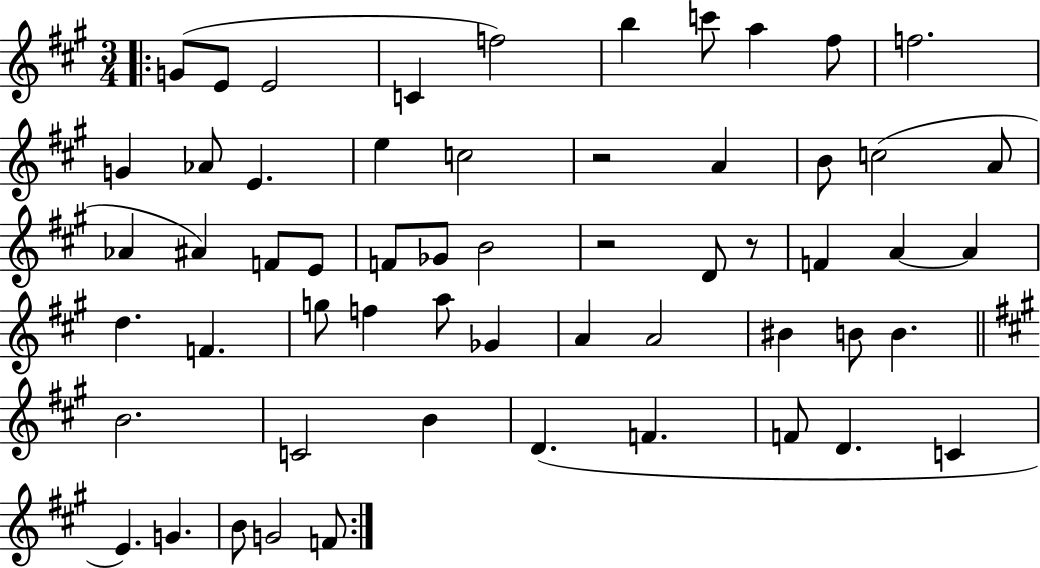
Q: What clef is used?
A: treble